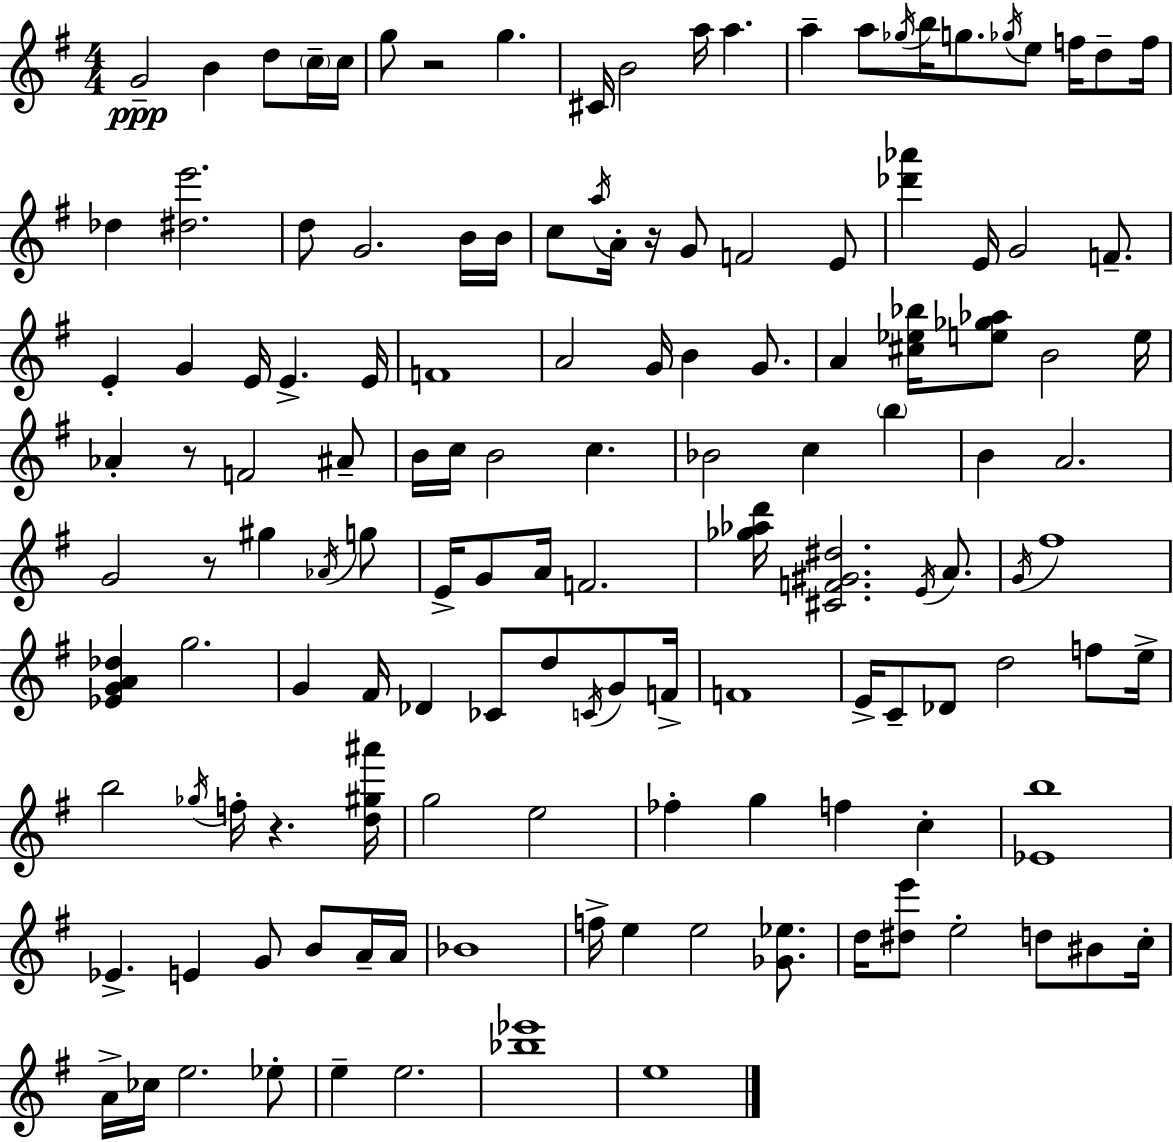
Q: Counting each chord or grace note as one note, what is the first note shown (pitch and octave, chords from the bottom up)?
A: G4